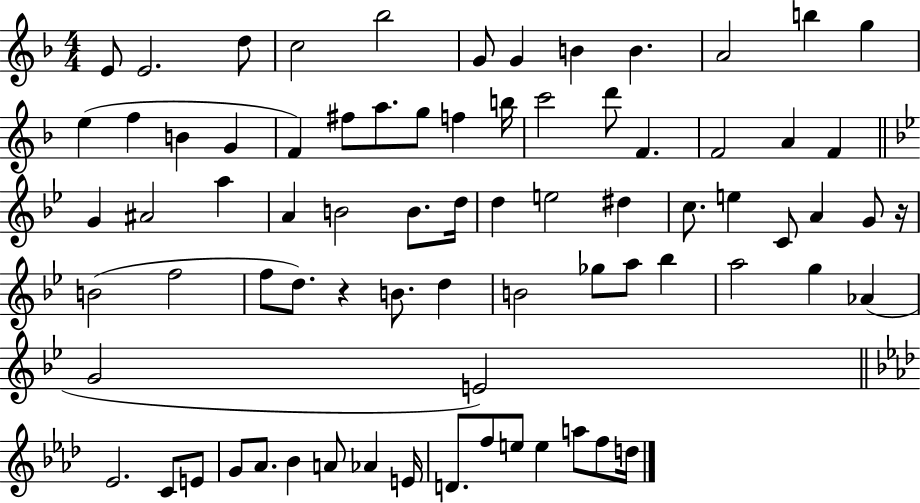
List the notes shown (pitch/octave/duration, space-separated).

E4/e E4/h. D5/e C5/h Bb5/h G4/e G4/q B4/q B4/q. A4/h B5/q G5/q E5/q F5/q B4/q G4/q F4/q F#5/e A5/e. G5/e F5/q B5/s C6/h D6/e F4/q. F4/h A4/q F4/q G4/q A#4/h A5/q A4/q B4/h B4/e. D5/s D5/q E5/h D#5/q C5/e. E5/q C4/e A4/q G4/e R/s B4/h F5/h F5/e D5/e. R/q B4/e. D5/q B4/h Gb5/e A5/e Bb5/q A5/h G5/q Ab4/q G4/h E4/h Eb4/h. C4/e E4/e G4/e Ab4/e. Bb4/q A4/e Ab4/q E4/s D4/e. F5/e E5/e E5/q A5/e F5/e D5/s